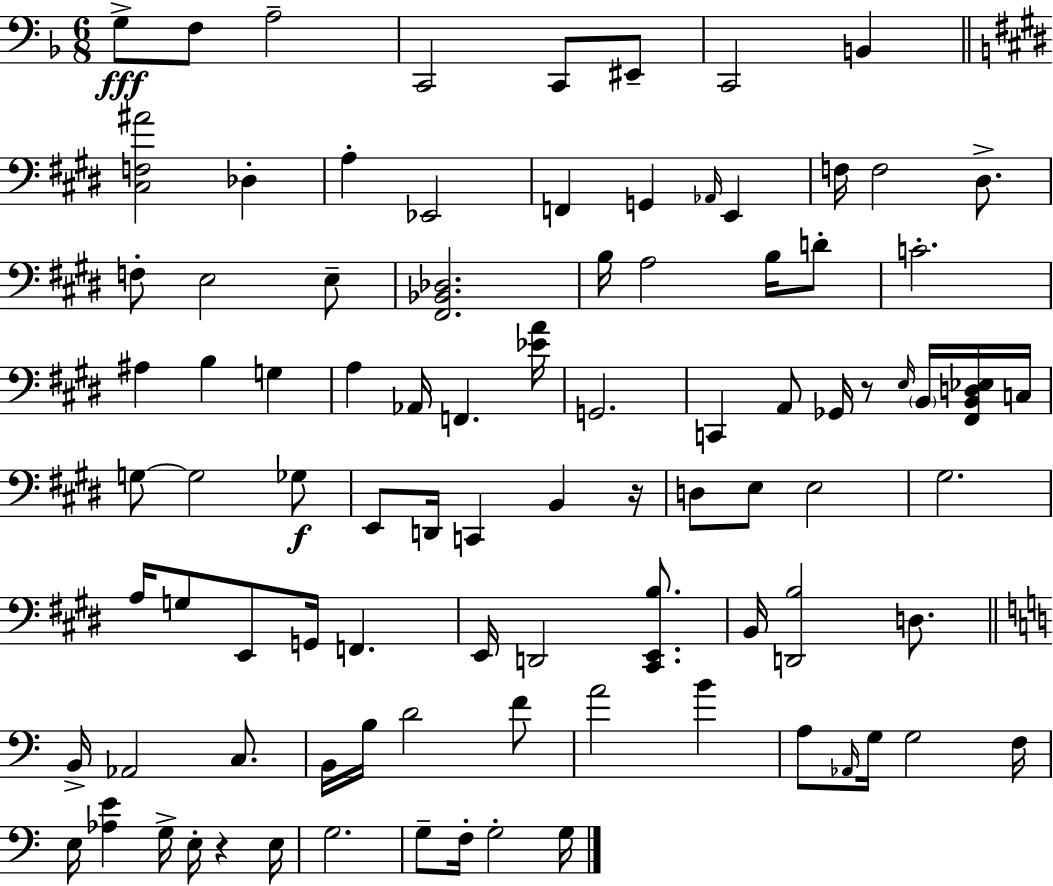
{
  \clef bass
  \numericTimeSignature
  \time 6/8
  \key f \major
  g8->\fff f8 a2-- | c,2 c,8 eis,8-- | c,2 b,4 | \bar "||" \break \key e \major <cis f ais'>2 des4-. | a4-. ees,2 | f,4 g,4 \grace { aes,16 } e,4 | f16 f2 dis8.-> | \break f8-. e2 e8-- | <fis, bes, des>2. | b16 a2 b16 d'8-. | c'2.-. | \break ais4 b4 g4 | a4 aes,16 f,4. <ees' a'>16 | g,2. | c,4 a,8 ges,16 r8 \grace { e16 } \parenthesize b,16 <fis, b, d ees>16 c16 | \break g8~ g2 ges8\f | e,8 d,16 c,4 b,4 r16 | d8 e8 e2 | gis2. | \break a16 g8 e,8 g,16 f,4. | e,16 d,2 <cis, e, b>8. | b,16 <d, b>2 d8. | \bar "||" \break \key c \major b,16-> aes,2 c8. | b,16 b16 d'2 f'8 | a'2 b'4 | a8 \grace { aes,16 } g16 g2 f16 | \break e16 <aes e'>4 g16-> e16-. r4 e16 | g2. | g8-- f16-. g2-. g16 | \bar "|."
}